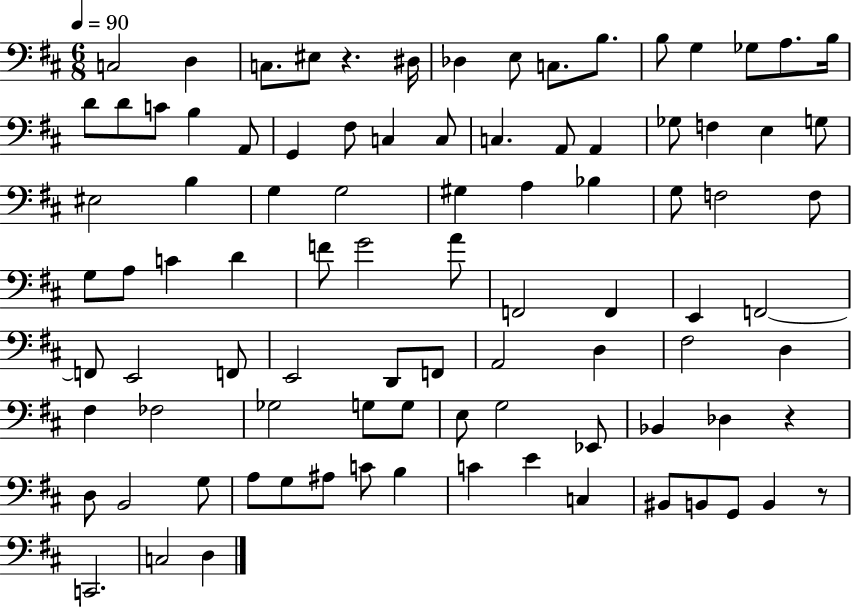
{
  \clef bass
  \numericTimeSignature
  \time 6/8
  \key d \major
  \tempo 4 = 90
  c2 d4 | c8. eis8 r4. dis16 | des4 e8 c8. b8. | b8 g4 ges8 a8. b16 | \break d'8 d'8 c'8 b4 a,8 | g,4 fis8 c4 c8 | c4. a,8 a,4 | ges8 f4 e4 g8 | \break eis2 b4 | g4 g2 | gis4 a4 bes4 | g8 f2 f8 | \break g8 a8 c'4 d'4 | f'8 g'2 a'8 | f,2 f,4 | e,4 f,2~ | \break f,8 e,2 f,8 | e,2 d,8 f,8 | a,2 d4 | fis2 d4 | \break fis4 fes2 | ges2 g8 g8 | e8 g2 ees,8 | bes,4 des4 r4 | \break d8 b,2 g8 | a8 g8 ais8 c'8 b4 | c'4 e'4 c4 | bis,8 b,8 g,8 b,4 r8 | \break c,2. | c2 d4 | \bar "|."
}